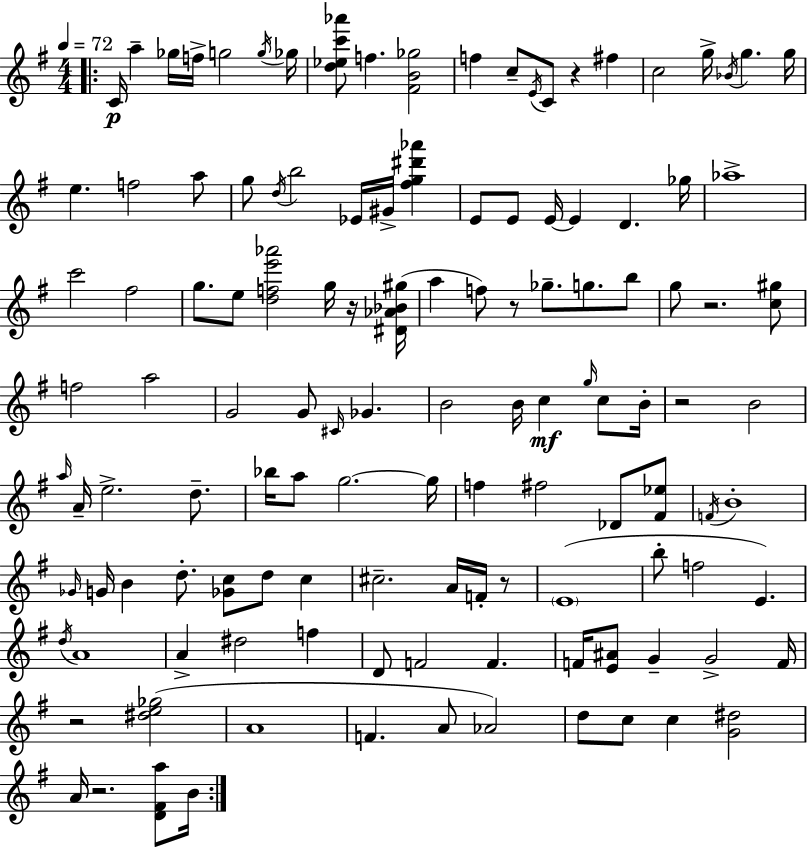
{
  \clef treble
  \numericTimeSignature
  \time 4/4
  \key e \minor
  \tempo 4 = 72
  \repeat volta 2 { \bar ".|:" c'16\p a''4-- ges''16 f''16-> g''2 \acciaccatura { g''16 } ges''16 | <d'' ees'' c''' aes'''>8 f''4. <fis' b' ges''>2 | f''4 c''8-- \acciaccatura { e'16 } c'8 r4 fis''4 | c''2 g''16-> \acciaccatura { bes'16 } g''4. g''16 | \break e''4. f''2 a''8 | g''8 \acciaccatura { d''16 } b''2 ees'16 gis'16-> <fis'' g'' dis''' aes'''>4 | e'8 e'8 e'16~ e'4 d'4. ges''16 | aes''1-> | \break c'''2 fis''2 | g''8. e''8 <d'' f'' e''' aes'''>2 g''16 r16 <dis' aes' bes' gis''>16( | a''4 f''8) r8 ges''8.-- g''8. b''8 | g''8 r2. <c'' gis''>8 | \break f''2 a''2 | g'2 g'8 \grace { cis'16 } ges'4. | b'2 b'16 c''4\mf \grace { g''16 } c''8 b'16-. | r2 b'2 | \break \grace { a''16 } a'16-- e''2.-> d''8.-- | bes''16 a''8 g''2.~ g''16 | f''4 fis''2 des'8 <fis' ees''>8 | \acciaccatura { f'16 } b'1-. | \break \grace { ges'16 } g'16 b'4 d''8.-. <ges' c''>8 d''8 c''4 | cis''2.-- a'16 f'16-. r8 | \parenthesize e'1( | b''8-. f''2 e'4.) | \break \acciaccatura { d''16 } a'1 | a'4-> dis''2 f''4 | d'8 f'2 f'4. | f'16 <e' ais'>8 g'4-- g'2-> f'16 | \break r2 <dis'' e'' ges''>2( | a'1 | f'4. a'8 aes'2) | d''8 c''8 c''4 <g' dis''>2 | \break a'16 r2. <d' fis' a''>8 b'16 | }
}